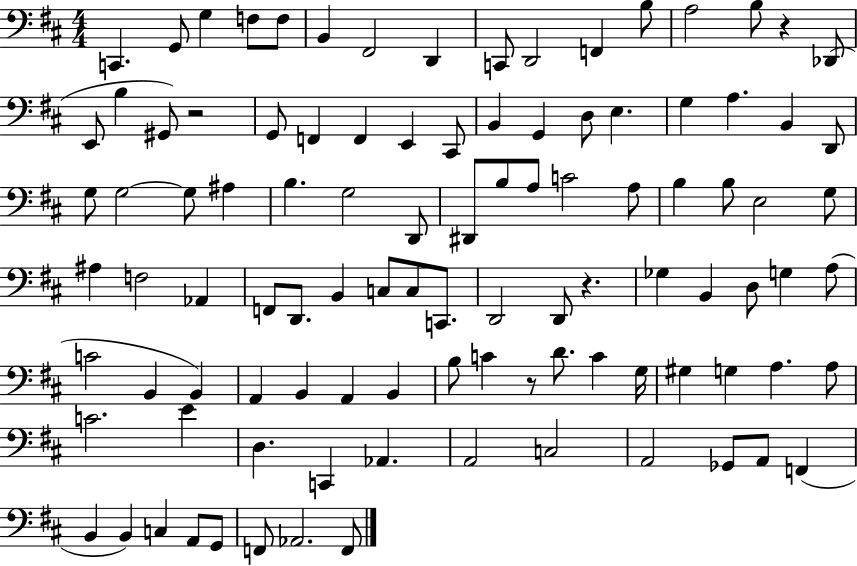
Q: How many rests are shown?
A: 4